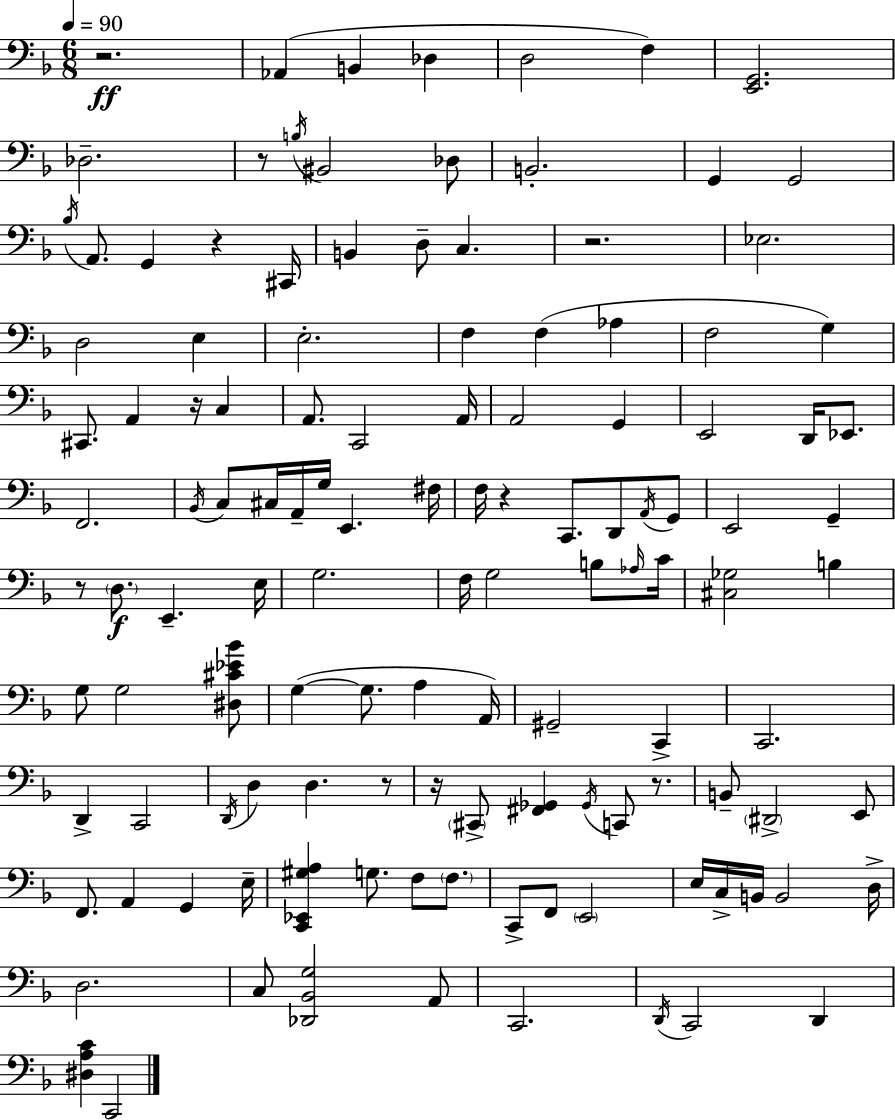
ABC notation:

X:1
T:
M:6/8
L:1/8
Q:1/4=90
K:Dm clef=bass
!ff!z6 | (_A,,2 =B,,2 _D,2 | D,4 F,2) | [E,,G,,]6 |
!tenuto!_D,6 | z {/=B,/2} ^B,,4 _D, | .=B,,6 | G,,2 G,,4 |
{/B,/2} A,,3/2 G,,2 z2 ^C,,/2 | =B,,2 !tenuto!D, C,3 | z6 | _E,6 |
D,4 E,2 | .E,6 | F,2 (F,2 _A,2 | F,4 G,2) |
^C,,3/2 A,,2 z/2 =C,2 | A,,3/2 C,,4 A,,/2 | A,,4 G,,2 | E,,4 D,,/2 _E,,3/2 |
F,,6 | {/B,,/2} C, ^C,/2 !tenuto!A,,/2 G,/2 E,,3 ^F,/2 | F,/2 z2 C,,3/2 D,, {/A,,/2} G,, | E,,4 !tenuto!G,,2 |
z !f!D,3/2 !tenuto!E,,3 E,/2 | G,6 | F,/2 G,4 =B, {_A,/2} C/2 | [^C,_G,]4 =B,2 |
G, G,4 [^D,^C_EB] | (G,2- G,3/2 A,2 A,,/2) | !tenuto!^G,,4 !accent!C,,2 | C,,6 |
!accent!D,,2 C,,4 | {/D,,/2} D,2 D,3 z | z/2 !accent!^C,, [^F,,_G,,]2 {/_G,,/2} =C,, z3/2 | !tenuto!=B,, !accent!^D,,4 E,, |
F,,3/2 A,,2 G,,2 !tenuto!E,/2 | [C,,_E,,^G,A,]2 =G,3/2 F, F,3/2 | !accent!C,, F,, E,,4 | E,/2 !accent!C,/2 =B,,/2 =B,,4 !accent!D,/2 |
D,6 | C, [_D,,B,,G,]4 A,, | C,,6 | {/D,,/2} C,,4 D,,2 |
[^D,A,C]2 C,,4 |]